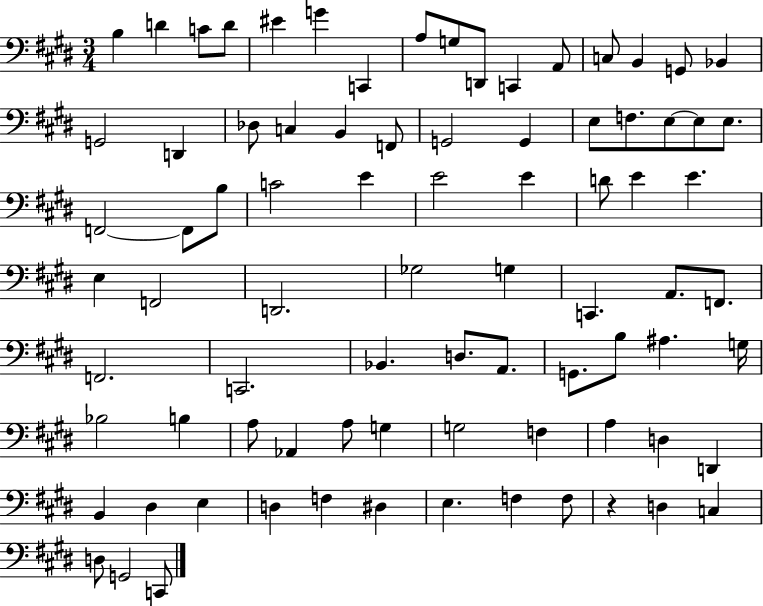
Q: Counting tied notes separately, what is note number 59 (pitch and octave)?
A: A3